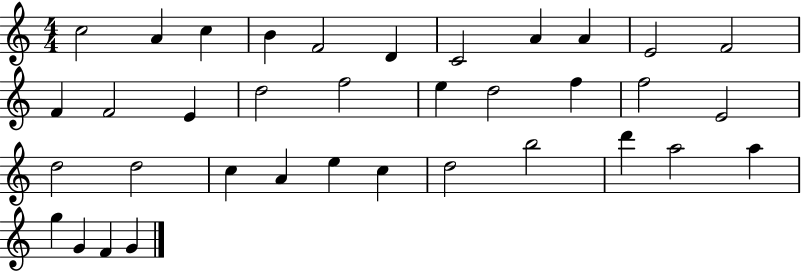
{
  \clef treble
  \numericTimeSignature
  \time 4/4
  \key c \major
  c''2 a'4 c''4 | b'4 f'2 d'4 | c'2 a'4 a'4 | e'2 f'2 | \break f'4 f'2 e'4 | d''2 f''2 | e''4 d''2 f''4 | f''2 e'2 | \break d''2 d''2 | c''4 a'4 e''4 c''4 | d''2 b''2 | d'''4 a''2 a''4 | \break g''4 g'4 f'4 g'4 | \bar "|."
}